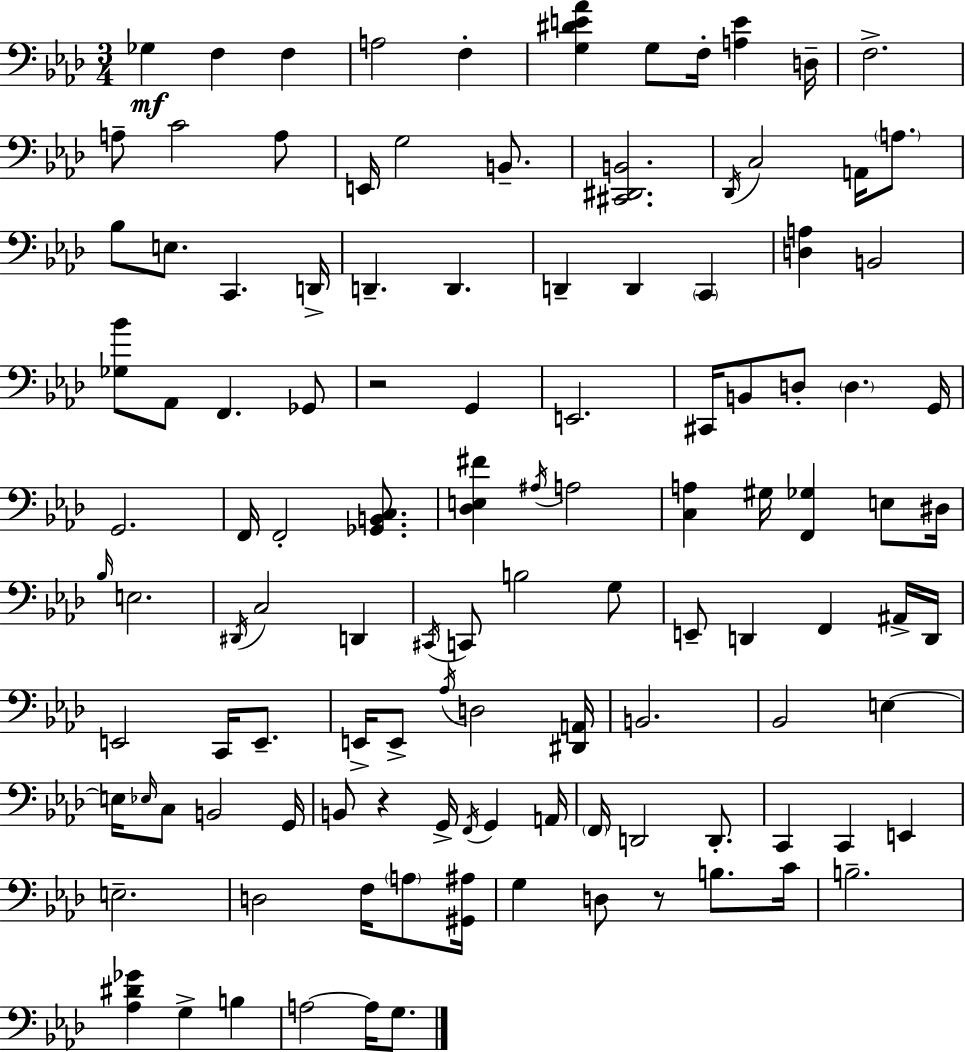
X:1
T:
M:3/4
L:1/8
K:Ab clef=bass
!mf!_G,2 F,2 F,2 | =A,4 .F,2 | [G,^D=EA]2 G, .F,/2 [=A,=E]2 !tenuto!=D,/2 | !accent!F,6 |
!tenuto!=A, C4 =A, | =E,,/2 G,4 !tenuto!=B,,3/2 | [^C,,^D,,=B,,]6 | {/D,,/2} C,4 =A,,/2 =A,3/2 |
B, =E,3/2 C,,3 !accent!=D,,/2 | !tenuto!=D,,3 =D,,3 | !tenuto!=D,,2 =D,,2 C,,2 | [=D,=A,]2 =B,,4 |
[_G,B] A,, F,,3 _G,, | z4 G,,2 | =E,,6 | ^C,,/2 =B,, .=D, =D,3 G,,/2 |
G,,6 | F,,/2 .F,,4 [_G,,=B,,C,]3/2 | [D,=E,^F]2 {/^A,/2} =A,4 | [C,=A,]2 ^G,/2 [F,,_G,]2 =E, ^D,/2 |
{B,/2} =E,6 | {/^D,,/2} C,4 =D,,2 | {/^C,,/2} =C,, =B,4 G, | !tenuto!=E,, =D,,2 F,,2 !accent!^A,,/2 =D,,/2 |
=E,,4 C,,/2 !tenuto!=E,,3/2 | !accent!=E,,/2 !accent!=E,, {/A,/2} =D,4 [^D,,=A,,]/2 | =B,,6 | B,,4 =E,2- |
=E,/2 {_E,/2} C, =B,,4 G,,/2 | =B,, z2 !accent!G,,/2 {/F,,/2} G,,2 =A,,/2 | F,,/2 =D,,4 .=D,,3/2 | C,,2 C,,2 =E,,2 |
!tenuto!=E,6 | =D,4 F,/2 =A, [^G,,^A,]/2 | G,2 =D, z =B,3/2 C/2 | !tenuto!=B,6 |
[A,^D_G]2 !accent!=G,2 =B,2 | =A,4- =A,/2 G,3/2 |]